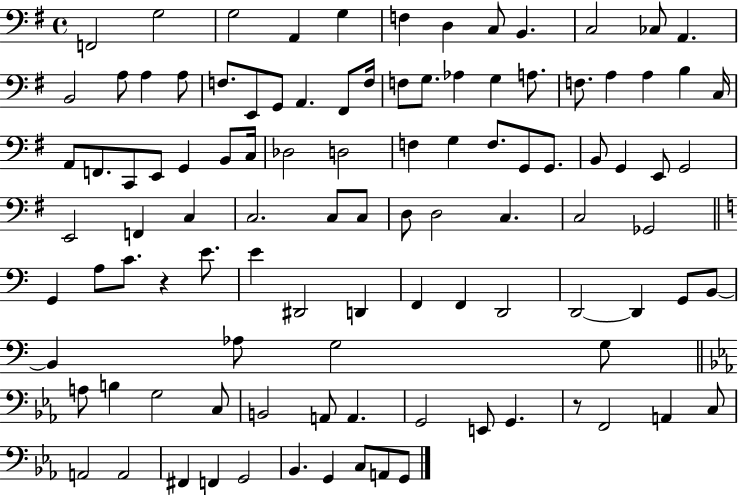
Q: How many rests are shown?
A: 2